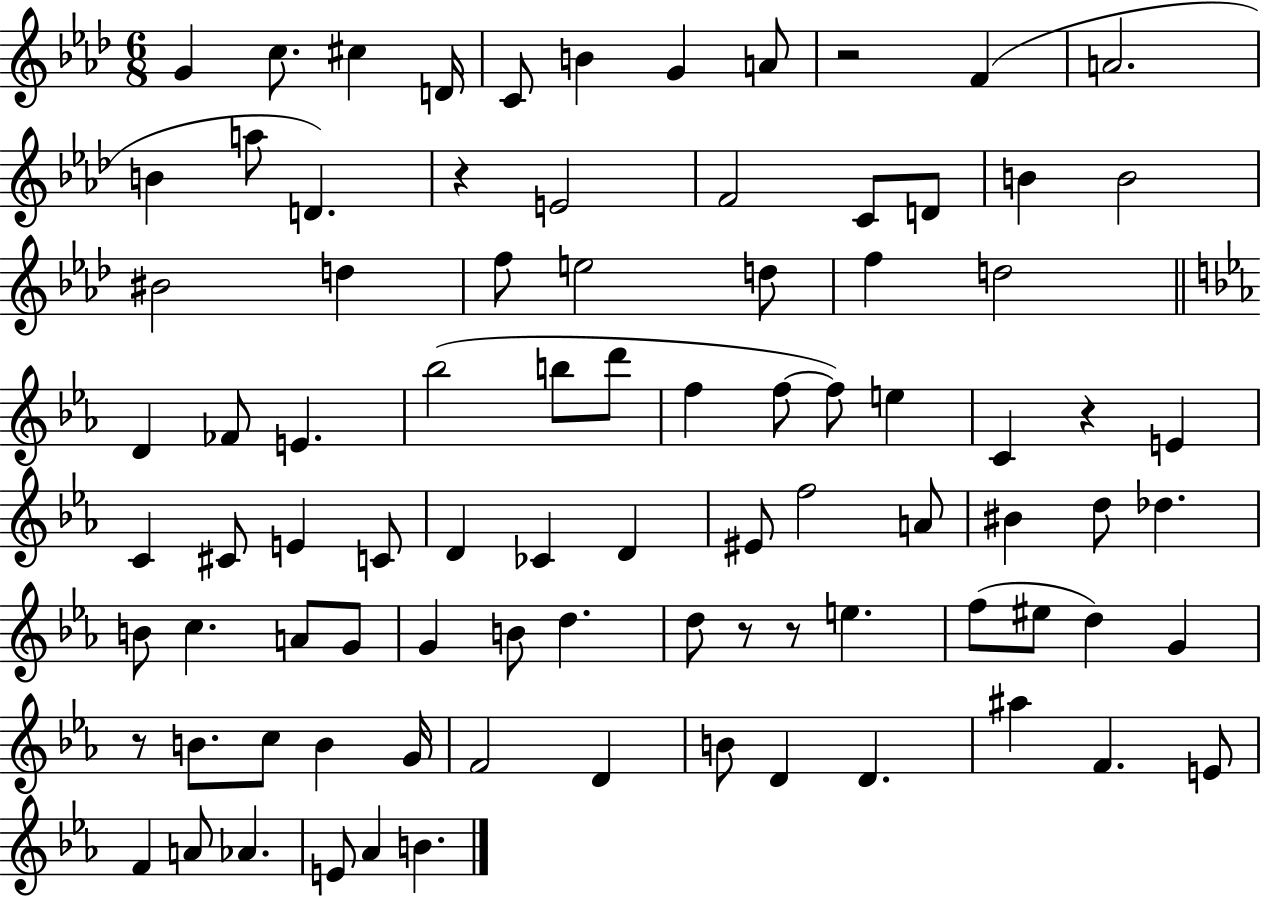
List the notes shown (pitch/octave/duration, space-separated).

G4/q C5/e. C#5/q D4/s C4/e B4/q G4/q A4/e R/h F4/q A4/h. B4/q A5/e D4/q. R/q E4/h F4/h C4/e D4/e B4/q B4/h B#4/h D5/q F5/e E5/h D5/e F5/q D5/h D4/q Fb4/e E4/q. Bb5/h B5/e D6/e F5/q F5/e F5/e E5/q C4/q R/q E4/q C4/q C#4/e E4/q C4/e D4/q Cb4/q D4/q E#4/e F5/h A4/e B#4/q D5/e Db5/q. B4/e C5/q. A4/e G4/e G4/q B4/e D5/q. D5/e R/e R/e E5/q. F5/e E#5/e D5/q G4/q R/e B4/e. C5/e B4/q G4/s F4/h D4/q B4/e D4/q D4/q. A#5/q F4/q. E4/e F4/q A4/e Ab4/q. E4/e Ab4/q B4/q.